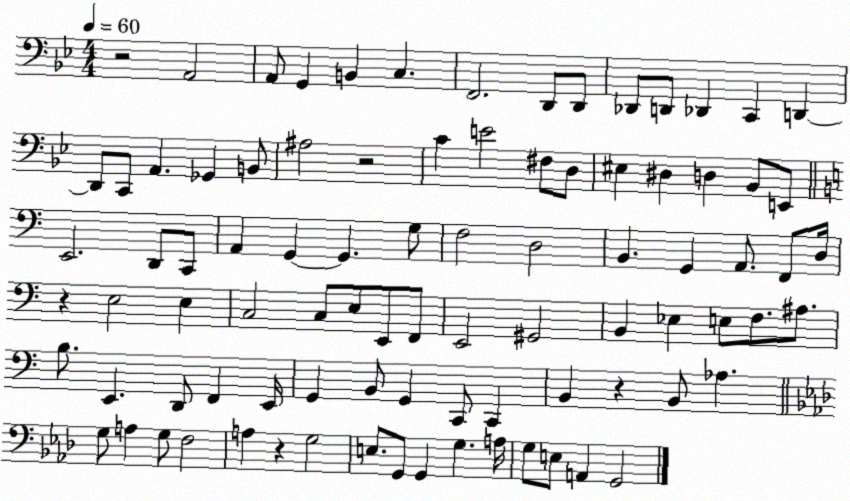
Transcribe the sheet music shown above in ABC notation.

X:1
T:
M:4/4
L:1/8
Q:1/4=60
K:Bb clef=bass
z4 A,,4 | A,, G,,2 =B,,2 C,3 | F,,6 D,, D,, | _D,, =D,, _D,,2 C,,2 =D,,2- |
D,, C,, A,,3 _G,,2 =B,, | ^A,4 z4 | C2 =E4 ^F, D, | ^E,2 ^D,2 =D,2 B,, =E,, ||
K:Am clef=bass
E,,6 D,, C,, | A,,2 G,,2- G,,3 G, | F,4 D,4 | B,,3 G,,2 A,,3/2 F,, D,/2 |
z2 E,4 E,2 | C,4 C, E, E,, F,, | E,,4 ^G,,4 | B,,2 _E,2 =E, F,3/2 ^A,3/2 |
B,3/2 E,,3 D,, F,,2 E,,/2 | G,,2 B,, G,,2 C,, C,,2 | B,,2 z2 B,, _A,3 ||
K:Ab clef=bass
G, =A,2 G, F,4 | =A,2 z2 G,4 | =E,3/2 G,, G,,2 G,3 =A,/2 | G, =E, =A,,2 G,,4 |]